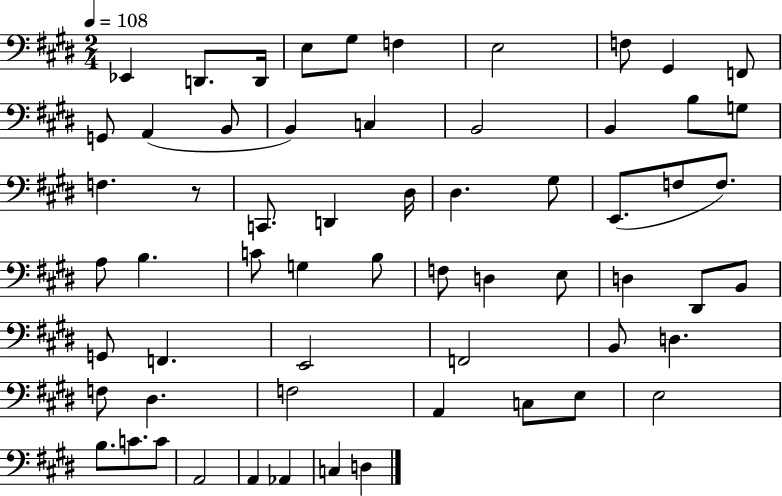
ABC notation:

X:1
T:
M:2/4
L:1/8
Q:1/4=108
K:E clef=bass
_E,,2 =D,,3/2 =D,,/2 | E, G, =F,2 | E,4 | =F, G,,2 =F,, |
=G,, (A,,2 B,, | B,,2) =C,2 | B,,4 | B,,2 B, =G, |
=F,3 z | =C,,3/2 =D,,2 ^D,/2 | D,3 G, | (E,,3/2 =F, =F,3/2) |
A, B,3 | =C =G,2 B, | =F, =D,2 E, | =D,2 ^D,, B,, |
=G,, =F,,3 | E,,4 | =F,,4 | B,, =D,3 |
=F, D,3 | =F,4 | A,,2 =C, E, | E,4 |
B,3/2 =C3/2 =C | A,,4 | A,,2 _A,,2 | =C,2 =D,2 |]